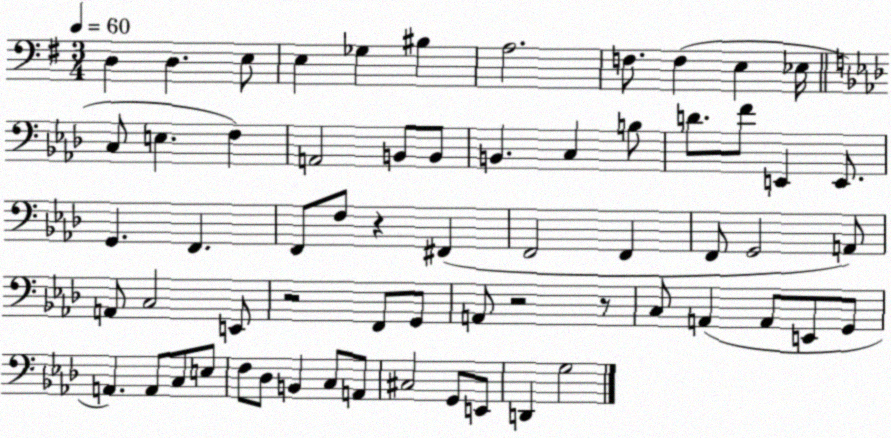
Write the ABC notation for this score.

X:1
T:
M:3/4
L:1/8
Q:1/4=60
K:G clef=bass
D,2 D,3 E, | E,2 _G,2 ^B,2 | A,6 | =F,3/2 (=F,2 E,2 _E,/2 ||
K:Ab clef=bass
C, =E,3 F,2) | =A,,4 =B,, =B,, | =B,,3 C,2 =B, | =D3/2 F =E,,2 =E,,3/2 |
G,,3 F,,3 | F,, F, z2 (^F,,2 | F,,4 F,,2 | F,, G,,4 =A,,) |
=A,, C,4 =E,, | z4 F,, G,, | =A,, z4 z | C, (=A,,2 =A,, =E,, G,, |
=A,,3) =A,, C, =E, | F, D, =B,,2 C, =A,, | ^C,4 G,, =E,, | =D,,2 G,4 |]